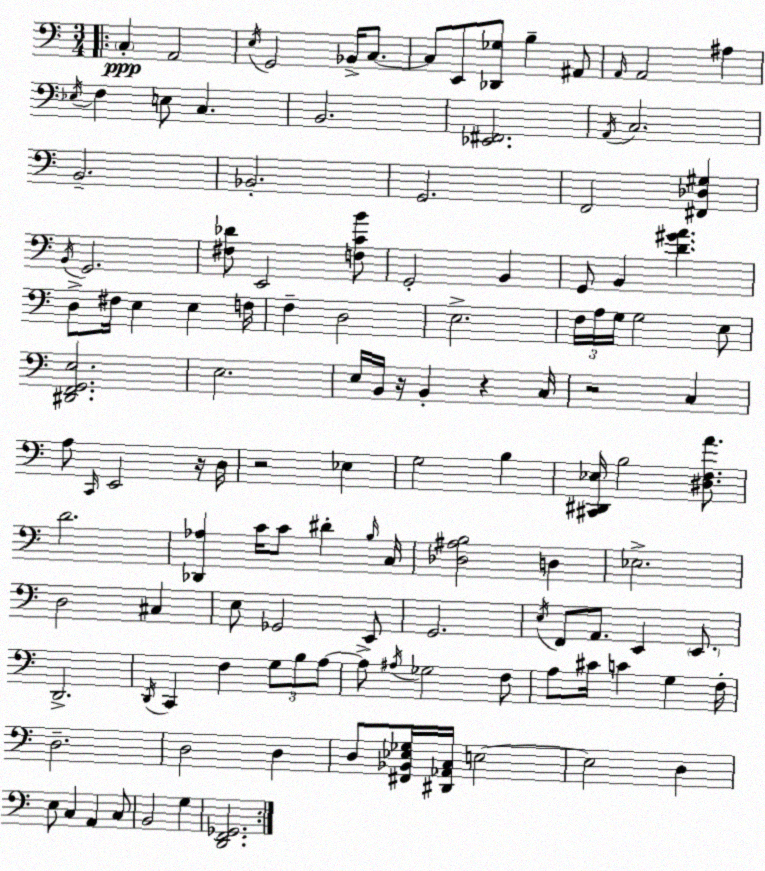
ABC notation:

X:1
T:
M:3/4
L:1/8
K:Am clef=bass
|: !ppp!.C,2 A,,4 | {/E,/2} G,,4 !accent!_B,,/2 C,3/2- | C, E,, [_D,,_G,] !tenuto!B,2 ^A,, | {A,,/2} A,,4 ^A,2 |
{/_E,/2} F,2 =E, C,3 | B,,6 | [_E,,^F,,]6 | {/A,,/2} C,6 |
!tenuto!B,,6 | ._B,,6 | G,,6 | F,,4 [^F,,_D,^G,]2 |
{/B,,/2} G,,6 | [^F,_D] E,,4 [=F,CB] | .G,,4 B,,2 | G,, B,,2 [D^GA]3 |
!accent!D, ^F,/2 E,2 E,2 =F,/2 | !tenuto!F,2 D,4 | !accent!E,6 | (3F,/2 A,/2 G,/2 G,4 E, |
[^D,,F,,G,,E,]6 | E,6 | E,/2 B,,/2 z/2 .B,,2 z2 C,/2 | z4 C,2 |
A, {C,,/2} E,,4 z/2 D,/2 | z4 _E,2 | G,4 B,2 | [^C,,^D,,_E,]/2 B,4 [^D,F,A]3/2 |
D6 | [_D,,_A,]2 C/2 C .^D2 {B,/2} C,/2 | [_D,^A,B,]4 =D,2 | !accent!_E,6 |
D,4 ^C,2 | E, _G,,4 E,, | G,,6 | {/E,/2} F,, A,,3/2 E,,2 E,,3/2 |
!accent!D,,6 | {/D,,/2} C,,2 F,2 (3G, B, A,- | !accent!A, {/^A,/2} _G,4 F, | A, ^C/2 =C2 G,2 .F,/2 |
!tenuto!D,6 | D,4 D,2 | D, [^F,,_B,,_E,_G,]/2 [^D,,_A,,C,]/2 =E,4- | E,4 D,2 |
E, C,2 A,,2 C, | B,,4 G,2 | [D,,F,,_G,,]6 :|